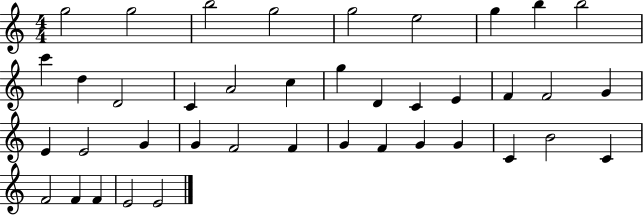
{
  \clef treble
  \numericTimeSignature
  \time 4/4
  \key c \major
  g''2 g''2 | b''2 g''2 | g''2 e''2 | g''4 b''4 b''2 | \break c'''4 d''4 d'2 | c'4 a'2 c''4 | g''4 d'4 c'4 e'4 | f'4 f'2 g'4 | \break e'4 e'2 g'4 | g'4 f'2 f'4 | g'4 f'4 g'4 g'4 | c'4 b'2 c'4 | \break f'2 f'4 f'4 | e'2 e'2 | \bar "|."
}